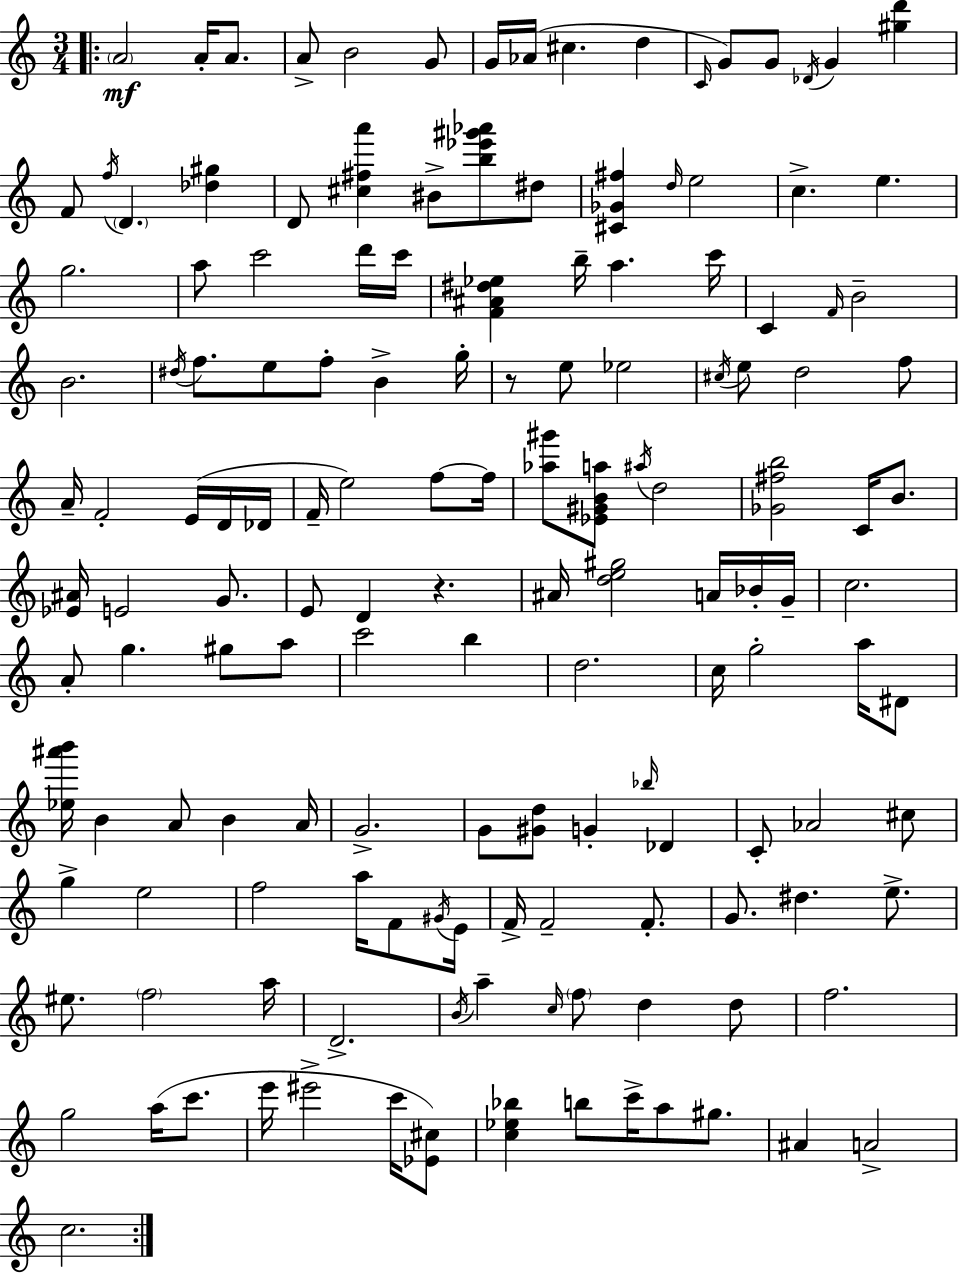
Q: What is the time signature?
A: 3/4